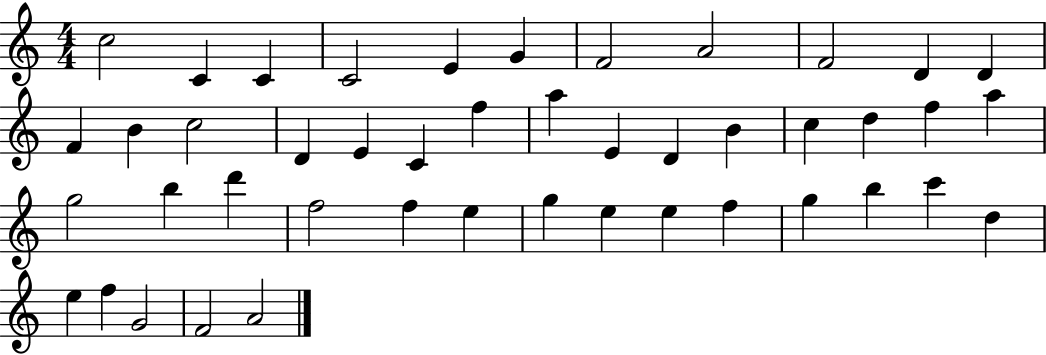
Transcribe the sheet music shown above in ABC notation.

X:1
T:
M:4/4
L:1/8
K:C
c4 C2 C2 | C4 E2 G2 | F4 A4 | F4 D2 D2 |
F2 B2 c4 | D2 E2 C2 f2 | a2 E2 D2 B2 | c2 d2 f2 a2 |
g4 b2 d'2 | f4 f2 e2 | g2 e2 e2 f2 | g2 b2 c'2 d2 |
e2 f2 G4 | F4 A4 |]